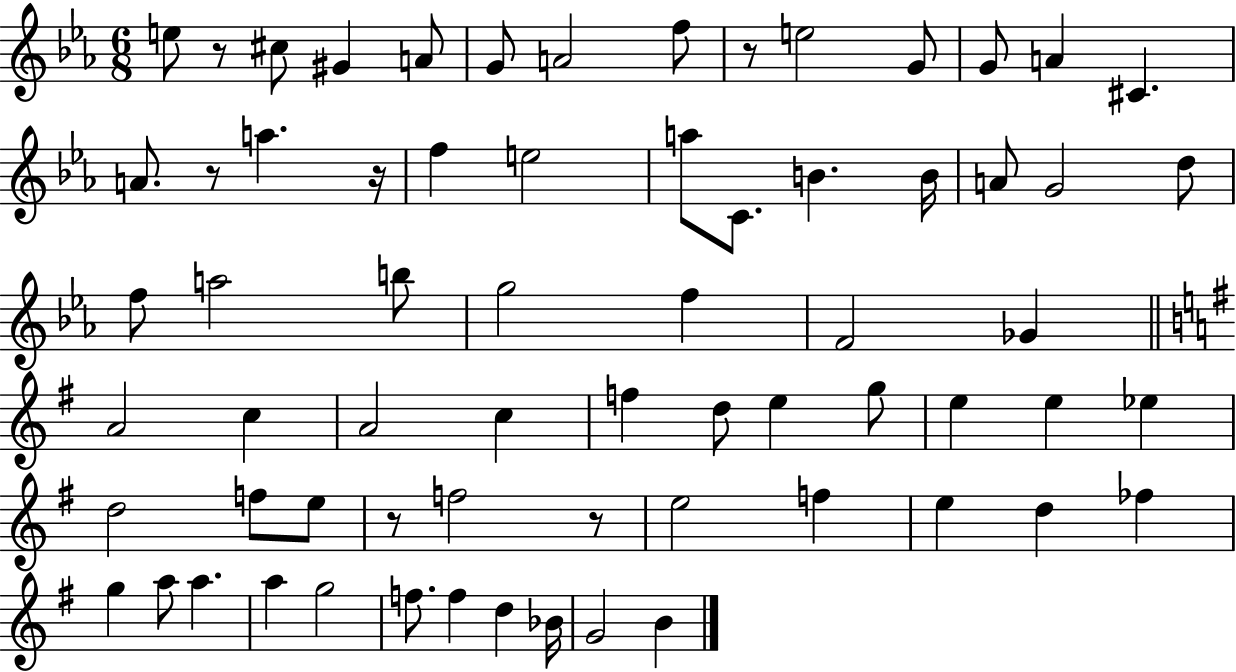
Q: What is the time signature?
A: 6/8